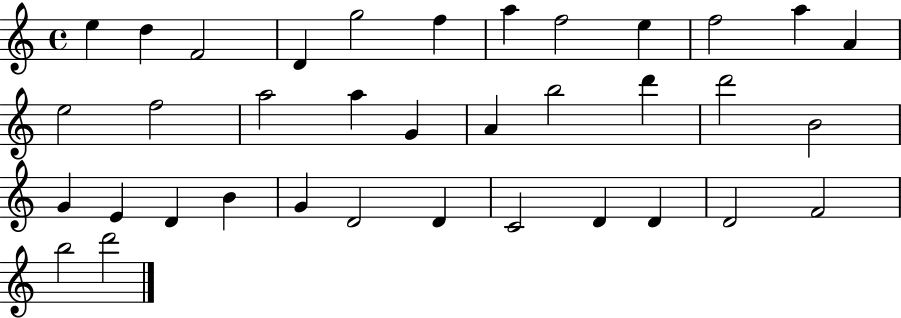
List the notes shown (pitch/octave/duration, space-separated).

E5/q D5/q F4/h D4/q G5/h F5/q A5/q F5/h E5/q F5/h A5/q A4/q E5/h F5/h A5/h A5/q G4/q A4/q B5/h D6/q D6/h B4/h G4/q E4/q D4/q B4/q G4/q D4/h D4/q C4/h D4/q D4/q D4/h F4/h B5/h D6/h